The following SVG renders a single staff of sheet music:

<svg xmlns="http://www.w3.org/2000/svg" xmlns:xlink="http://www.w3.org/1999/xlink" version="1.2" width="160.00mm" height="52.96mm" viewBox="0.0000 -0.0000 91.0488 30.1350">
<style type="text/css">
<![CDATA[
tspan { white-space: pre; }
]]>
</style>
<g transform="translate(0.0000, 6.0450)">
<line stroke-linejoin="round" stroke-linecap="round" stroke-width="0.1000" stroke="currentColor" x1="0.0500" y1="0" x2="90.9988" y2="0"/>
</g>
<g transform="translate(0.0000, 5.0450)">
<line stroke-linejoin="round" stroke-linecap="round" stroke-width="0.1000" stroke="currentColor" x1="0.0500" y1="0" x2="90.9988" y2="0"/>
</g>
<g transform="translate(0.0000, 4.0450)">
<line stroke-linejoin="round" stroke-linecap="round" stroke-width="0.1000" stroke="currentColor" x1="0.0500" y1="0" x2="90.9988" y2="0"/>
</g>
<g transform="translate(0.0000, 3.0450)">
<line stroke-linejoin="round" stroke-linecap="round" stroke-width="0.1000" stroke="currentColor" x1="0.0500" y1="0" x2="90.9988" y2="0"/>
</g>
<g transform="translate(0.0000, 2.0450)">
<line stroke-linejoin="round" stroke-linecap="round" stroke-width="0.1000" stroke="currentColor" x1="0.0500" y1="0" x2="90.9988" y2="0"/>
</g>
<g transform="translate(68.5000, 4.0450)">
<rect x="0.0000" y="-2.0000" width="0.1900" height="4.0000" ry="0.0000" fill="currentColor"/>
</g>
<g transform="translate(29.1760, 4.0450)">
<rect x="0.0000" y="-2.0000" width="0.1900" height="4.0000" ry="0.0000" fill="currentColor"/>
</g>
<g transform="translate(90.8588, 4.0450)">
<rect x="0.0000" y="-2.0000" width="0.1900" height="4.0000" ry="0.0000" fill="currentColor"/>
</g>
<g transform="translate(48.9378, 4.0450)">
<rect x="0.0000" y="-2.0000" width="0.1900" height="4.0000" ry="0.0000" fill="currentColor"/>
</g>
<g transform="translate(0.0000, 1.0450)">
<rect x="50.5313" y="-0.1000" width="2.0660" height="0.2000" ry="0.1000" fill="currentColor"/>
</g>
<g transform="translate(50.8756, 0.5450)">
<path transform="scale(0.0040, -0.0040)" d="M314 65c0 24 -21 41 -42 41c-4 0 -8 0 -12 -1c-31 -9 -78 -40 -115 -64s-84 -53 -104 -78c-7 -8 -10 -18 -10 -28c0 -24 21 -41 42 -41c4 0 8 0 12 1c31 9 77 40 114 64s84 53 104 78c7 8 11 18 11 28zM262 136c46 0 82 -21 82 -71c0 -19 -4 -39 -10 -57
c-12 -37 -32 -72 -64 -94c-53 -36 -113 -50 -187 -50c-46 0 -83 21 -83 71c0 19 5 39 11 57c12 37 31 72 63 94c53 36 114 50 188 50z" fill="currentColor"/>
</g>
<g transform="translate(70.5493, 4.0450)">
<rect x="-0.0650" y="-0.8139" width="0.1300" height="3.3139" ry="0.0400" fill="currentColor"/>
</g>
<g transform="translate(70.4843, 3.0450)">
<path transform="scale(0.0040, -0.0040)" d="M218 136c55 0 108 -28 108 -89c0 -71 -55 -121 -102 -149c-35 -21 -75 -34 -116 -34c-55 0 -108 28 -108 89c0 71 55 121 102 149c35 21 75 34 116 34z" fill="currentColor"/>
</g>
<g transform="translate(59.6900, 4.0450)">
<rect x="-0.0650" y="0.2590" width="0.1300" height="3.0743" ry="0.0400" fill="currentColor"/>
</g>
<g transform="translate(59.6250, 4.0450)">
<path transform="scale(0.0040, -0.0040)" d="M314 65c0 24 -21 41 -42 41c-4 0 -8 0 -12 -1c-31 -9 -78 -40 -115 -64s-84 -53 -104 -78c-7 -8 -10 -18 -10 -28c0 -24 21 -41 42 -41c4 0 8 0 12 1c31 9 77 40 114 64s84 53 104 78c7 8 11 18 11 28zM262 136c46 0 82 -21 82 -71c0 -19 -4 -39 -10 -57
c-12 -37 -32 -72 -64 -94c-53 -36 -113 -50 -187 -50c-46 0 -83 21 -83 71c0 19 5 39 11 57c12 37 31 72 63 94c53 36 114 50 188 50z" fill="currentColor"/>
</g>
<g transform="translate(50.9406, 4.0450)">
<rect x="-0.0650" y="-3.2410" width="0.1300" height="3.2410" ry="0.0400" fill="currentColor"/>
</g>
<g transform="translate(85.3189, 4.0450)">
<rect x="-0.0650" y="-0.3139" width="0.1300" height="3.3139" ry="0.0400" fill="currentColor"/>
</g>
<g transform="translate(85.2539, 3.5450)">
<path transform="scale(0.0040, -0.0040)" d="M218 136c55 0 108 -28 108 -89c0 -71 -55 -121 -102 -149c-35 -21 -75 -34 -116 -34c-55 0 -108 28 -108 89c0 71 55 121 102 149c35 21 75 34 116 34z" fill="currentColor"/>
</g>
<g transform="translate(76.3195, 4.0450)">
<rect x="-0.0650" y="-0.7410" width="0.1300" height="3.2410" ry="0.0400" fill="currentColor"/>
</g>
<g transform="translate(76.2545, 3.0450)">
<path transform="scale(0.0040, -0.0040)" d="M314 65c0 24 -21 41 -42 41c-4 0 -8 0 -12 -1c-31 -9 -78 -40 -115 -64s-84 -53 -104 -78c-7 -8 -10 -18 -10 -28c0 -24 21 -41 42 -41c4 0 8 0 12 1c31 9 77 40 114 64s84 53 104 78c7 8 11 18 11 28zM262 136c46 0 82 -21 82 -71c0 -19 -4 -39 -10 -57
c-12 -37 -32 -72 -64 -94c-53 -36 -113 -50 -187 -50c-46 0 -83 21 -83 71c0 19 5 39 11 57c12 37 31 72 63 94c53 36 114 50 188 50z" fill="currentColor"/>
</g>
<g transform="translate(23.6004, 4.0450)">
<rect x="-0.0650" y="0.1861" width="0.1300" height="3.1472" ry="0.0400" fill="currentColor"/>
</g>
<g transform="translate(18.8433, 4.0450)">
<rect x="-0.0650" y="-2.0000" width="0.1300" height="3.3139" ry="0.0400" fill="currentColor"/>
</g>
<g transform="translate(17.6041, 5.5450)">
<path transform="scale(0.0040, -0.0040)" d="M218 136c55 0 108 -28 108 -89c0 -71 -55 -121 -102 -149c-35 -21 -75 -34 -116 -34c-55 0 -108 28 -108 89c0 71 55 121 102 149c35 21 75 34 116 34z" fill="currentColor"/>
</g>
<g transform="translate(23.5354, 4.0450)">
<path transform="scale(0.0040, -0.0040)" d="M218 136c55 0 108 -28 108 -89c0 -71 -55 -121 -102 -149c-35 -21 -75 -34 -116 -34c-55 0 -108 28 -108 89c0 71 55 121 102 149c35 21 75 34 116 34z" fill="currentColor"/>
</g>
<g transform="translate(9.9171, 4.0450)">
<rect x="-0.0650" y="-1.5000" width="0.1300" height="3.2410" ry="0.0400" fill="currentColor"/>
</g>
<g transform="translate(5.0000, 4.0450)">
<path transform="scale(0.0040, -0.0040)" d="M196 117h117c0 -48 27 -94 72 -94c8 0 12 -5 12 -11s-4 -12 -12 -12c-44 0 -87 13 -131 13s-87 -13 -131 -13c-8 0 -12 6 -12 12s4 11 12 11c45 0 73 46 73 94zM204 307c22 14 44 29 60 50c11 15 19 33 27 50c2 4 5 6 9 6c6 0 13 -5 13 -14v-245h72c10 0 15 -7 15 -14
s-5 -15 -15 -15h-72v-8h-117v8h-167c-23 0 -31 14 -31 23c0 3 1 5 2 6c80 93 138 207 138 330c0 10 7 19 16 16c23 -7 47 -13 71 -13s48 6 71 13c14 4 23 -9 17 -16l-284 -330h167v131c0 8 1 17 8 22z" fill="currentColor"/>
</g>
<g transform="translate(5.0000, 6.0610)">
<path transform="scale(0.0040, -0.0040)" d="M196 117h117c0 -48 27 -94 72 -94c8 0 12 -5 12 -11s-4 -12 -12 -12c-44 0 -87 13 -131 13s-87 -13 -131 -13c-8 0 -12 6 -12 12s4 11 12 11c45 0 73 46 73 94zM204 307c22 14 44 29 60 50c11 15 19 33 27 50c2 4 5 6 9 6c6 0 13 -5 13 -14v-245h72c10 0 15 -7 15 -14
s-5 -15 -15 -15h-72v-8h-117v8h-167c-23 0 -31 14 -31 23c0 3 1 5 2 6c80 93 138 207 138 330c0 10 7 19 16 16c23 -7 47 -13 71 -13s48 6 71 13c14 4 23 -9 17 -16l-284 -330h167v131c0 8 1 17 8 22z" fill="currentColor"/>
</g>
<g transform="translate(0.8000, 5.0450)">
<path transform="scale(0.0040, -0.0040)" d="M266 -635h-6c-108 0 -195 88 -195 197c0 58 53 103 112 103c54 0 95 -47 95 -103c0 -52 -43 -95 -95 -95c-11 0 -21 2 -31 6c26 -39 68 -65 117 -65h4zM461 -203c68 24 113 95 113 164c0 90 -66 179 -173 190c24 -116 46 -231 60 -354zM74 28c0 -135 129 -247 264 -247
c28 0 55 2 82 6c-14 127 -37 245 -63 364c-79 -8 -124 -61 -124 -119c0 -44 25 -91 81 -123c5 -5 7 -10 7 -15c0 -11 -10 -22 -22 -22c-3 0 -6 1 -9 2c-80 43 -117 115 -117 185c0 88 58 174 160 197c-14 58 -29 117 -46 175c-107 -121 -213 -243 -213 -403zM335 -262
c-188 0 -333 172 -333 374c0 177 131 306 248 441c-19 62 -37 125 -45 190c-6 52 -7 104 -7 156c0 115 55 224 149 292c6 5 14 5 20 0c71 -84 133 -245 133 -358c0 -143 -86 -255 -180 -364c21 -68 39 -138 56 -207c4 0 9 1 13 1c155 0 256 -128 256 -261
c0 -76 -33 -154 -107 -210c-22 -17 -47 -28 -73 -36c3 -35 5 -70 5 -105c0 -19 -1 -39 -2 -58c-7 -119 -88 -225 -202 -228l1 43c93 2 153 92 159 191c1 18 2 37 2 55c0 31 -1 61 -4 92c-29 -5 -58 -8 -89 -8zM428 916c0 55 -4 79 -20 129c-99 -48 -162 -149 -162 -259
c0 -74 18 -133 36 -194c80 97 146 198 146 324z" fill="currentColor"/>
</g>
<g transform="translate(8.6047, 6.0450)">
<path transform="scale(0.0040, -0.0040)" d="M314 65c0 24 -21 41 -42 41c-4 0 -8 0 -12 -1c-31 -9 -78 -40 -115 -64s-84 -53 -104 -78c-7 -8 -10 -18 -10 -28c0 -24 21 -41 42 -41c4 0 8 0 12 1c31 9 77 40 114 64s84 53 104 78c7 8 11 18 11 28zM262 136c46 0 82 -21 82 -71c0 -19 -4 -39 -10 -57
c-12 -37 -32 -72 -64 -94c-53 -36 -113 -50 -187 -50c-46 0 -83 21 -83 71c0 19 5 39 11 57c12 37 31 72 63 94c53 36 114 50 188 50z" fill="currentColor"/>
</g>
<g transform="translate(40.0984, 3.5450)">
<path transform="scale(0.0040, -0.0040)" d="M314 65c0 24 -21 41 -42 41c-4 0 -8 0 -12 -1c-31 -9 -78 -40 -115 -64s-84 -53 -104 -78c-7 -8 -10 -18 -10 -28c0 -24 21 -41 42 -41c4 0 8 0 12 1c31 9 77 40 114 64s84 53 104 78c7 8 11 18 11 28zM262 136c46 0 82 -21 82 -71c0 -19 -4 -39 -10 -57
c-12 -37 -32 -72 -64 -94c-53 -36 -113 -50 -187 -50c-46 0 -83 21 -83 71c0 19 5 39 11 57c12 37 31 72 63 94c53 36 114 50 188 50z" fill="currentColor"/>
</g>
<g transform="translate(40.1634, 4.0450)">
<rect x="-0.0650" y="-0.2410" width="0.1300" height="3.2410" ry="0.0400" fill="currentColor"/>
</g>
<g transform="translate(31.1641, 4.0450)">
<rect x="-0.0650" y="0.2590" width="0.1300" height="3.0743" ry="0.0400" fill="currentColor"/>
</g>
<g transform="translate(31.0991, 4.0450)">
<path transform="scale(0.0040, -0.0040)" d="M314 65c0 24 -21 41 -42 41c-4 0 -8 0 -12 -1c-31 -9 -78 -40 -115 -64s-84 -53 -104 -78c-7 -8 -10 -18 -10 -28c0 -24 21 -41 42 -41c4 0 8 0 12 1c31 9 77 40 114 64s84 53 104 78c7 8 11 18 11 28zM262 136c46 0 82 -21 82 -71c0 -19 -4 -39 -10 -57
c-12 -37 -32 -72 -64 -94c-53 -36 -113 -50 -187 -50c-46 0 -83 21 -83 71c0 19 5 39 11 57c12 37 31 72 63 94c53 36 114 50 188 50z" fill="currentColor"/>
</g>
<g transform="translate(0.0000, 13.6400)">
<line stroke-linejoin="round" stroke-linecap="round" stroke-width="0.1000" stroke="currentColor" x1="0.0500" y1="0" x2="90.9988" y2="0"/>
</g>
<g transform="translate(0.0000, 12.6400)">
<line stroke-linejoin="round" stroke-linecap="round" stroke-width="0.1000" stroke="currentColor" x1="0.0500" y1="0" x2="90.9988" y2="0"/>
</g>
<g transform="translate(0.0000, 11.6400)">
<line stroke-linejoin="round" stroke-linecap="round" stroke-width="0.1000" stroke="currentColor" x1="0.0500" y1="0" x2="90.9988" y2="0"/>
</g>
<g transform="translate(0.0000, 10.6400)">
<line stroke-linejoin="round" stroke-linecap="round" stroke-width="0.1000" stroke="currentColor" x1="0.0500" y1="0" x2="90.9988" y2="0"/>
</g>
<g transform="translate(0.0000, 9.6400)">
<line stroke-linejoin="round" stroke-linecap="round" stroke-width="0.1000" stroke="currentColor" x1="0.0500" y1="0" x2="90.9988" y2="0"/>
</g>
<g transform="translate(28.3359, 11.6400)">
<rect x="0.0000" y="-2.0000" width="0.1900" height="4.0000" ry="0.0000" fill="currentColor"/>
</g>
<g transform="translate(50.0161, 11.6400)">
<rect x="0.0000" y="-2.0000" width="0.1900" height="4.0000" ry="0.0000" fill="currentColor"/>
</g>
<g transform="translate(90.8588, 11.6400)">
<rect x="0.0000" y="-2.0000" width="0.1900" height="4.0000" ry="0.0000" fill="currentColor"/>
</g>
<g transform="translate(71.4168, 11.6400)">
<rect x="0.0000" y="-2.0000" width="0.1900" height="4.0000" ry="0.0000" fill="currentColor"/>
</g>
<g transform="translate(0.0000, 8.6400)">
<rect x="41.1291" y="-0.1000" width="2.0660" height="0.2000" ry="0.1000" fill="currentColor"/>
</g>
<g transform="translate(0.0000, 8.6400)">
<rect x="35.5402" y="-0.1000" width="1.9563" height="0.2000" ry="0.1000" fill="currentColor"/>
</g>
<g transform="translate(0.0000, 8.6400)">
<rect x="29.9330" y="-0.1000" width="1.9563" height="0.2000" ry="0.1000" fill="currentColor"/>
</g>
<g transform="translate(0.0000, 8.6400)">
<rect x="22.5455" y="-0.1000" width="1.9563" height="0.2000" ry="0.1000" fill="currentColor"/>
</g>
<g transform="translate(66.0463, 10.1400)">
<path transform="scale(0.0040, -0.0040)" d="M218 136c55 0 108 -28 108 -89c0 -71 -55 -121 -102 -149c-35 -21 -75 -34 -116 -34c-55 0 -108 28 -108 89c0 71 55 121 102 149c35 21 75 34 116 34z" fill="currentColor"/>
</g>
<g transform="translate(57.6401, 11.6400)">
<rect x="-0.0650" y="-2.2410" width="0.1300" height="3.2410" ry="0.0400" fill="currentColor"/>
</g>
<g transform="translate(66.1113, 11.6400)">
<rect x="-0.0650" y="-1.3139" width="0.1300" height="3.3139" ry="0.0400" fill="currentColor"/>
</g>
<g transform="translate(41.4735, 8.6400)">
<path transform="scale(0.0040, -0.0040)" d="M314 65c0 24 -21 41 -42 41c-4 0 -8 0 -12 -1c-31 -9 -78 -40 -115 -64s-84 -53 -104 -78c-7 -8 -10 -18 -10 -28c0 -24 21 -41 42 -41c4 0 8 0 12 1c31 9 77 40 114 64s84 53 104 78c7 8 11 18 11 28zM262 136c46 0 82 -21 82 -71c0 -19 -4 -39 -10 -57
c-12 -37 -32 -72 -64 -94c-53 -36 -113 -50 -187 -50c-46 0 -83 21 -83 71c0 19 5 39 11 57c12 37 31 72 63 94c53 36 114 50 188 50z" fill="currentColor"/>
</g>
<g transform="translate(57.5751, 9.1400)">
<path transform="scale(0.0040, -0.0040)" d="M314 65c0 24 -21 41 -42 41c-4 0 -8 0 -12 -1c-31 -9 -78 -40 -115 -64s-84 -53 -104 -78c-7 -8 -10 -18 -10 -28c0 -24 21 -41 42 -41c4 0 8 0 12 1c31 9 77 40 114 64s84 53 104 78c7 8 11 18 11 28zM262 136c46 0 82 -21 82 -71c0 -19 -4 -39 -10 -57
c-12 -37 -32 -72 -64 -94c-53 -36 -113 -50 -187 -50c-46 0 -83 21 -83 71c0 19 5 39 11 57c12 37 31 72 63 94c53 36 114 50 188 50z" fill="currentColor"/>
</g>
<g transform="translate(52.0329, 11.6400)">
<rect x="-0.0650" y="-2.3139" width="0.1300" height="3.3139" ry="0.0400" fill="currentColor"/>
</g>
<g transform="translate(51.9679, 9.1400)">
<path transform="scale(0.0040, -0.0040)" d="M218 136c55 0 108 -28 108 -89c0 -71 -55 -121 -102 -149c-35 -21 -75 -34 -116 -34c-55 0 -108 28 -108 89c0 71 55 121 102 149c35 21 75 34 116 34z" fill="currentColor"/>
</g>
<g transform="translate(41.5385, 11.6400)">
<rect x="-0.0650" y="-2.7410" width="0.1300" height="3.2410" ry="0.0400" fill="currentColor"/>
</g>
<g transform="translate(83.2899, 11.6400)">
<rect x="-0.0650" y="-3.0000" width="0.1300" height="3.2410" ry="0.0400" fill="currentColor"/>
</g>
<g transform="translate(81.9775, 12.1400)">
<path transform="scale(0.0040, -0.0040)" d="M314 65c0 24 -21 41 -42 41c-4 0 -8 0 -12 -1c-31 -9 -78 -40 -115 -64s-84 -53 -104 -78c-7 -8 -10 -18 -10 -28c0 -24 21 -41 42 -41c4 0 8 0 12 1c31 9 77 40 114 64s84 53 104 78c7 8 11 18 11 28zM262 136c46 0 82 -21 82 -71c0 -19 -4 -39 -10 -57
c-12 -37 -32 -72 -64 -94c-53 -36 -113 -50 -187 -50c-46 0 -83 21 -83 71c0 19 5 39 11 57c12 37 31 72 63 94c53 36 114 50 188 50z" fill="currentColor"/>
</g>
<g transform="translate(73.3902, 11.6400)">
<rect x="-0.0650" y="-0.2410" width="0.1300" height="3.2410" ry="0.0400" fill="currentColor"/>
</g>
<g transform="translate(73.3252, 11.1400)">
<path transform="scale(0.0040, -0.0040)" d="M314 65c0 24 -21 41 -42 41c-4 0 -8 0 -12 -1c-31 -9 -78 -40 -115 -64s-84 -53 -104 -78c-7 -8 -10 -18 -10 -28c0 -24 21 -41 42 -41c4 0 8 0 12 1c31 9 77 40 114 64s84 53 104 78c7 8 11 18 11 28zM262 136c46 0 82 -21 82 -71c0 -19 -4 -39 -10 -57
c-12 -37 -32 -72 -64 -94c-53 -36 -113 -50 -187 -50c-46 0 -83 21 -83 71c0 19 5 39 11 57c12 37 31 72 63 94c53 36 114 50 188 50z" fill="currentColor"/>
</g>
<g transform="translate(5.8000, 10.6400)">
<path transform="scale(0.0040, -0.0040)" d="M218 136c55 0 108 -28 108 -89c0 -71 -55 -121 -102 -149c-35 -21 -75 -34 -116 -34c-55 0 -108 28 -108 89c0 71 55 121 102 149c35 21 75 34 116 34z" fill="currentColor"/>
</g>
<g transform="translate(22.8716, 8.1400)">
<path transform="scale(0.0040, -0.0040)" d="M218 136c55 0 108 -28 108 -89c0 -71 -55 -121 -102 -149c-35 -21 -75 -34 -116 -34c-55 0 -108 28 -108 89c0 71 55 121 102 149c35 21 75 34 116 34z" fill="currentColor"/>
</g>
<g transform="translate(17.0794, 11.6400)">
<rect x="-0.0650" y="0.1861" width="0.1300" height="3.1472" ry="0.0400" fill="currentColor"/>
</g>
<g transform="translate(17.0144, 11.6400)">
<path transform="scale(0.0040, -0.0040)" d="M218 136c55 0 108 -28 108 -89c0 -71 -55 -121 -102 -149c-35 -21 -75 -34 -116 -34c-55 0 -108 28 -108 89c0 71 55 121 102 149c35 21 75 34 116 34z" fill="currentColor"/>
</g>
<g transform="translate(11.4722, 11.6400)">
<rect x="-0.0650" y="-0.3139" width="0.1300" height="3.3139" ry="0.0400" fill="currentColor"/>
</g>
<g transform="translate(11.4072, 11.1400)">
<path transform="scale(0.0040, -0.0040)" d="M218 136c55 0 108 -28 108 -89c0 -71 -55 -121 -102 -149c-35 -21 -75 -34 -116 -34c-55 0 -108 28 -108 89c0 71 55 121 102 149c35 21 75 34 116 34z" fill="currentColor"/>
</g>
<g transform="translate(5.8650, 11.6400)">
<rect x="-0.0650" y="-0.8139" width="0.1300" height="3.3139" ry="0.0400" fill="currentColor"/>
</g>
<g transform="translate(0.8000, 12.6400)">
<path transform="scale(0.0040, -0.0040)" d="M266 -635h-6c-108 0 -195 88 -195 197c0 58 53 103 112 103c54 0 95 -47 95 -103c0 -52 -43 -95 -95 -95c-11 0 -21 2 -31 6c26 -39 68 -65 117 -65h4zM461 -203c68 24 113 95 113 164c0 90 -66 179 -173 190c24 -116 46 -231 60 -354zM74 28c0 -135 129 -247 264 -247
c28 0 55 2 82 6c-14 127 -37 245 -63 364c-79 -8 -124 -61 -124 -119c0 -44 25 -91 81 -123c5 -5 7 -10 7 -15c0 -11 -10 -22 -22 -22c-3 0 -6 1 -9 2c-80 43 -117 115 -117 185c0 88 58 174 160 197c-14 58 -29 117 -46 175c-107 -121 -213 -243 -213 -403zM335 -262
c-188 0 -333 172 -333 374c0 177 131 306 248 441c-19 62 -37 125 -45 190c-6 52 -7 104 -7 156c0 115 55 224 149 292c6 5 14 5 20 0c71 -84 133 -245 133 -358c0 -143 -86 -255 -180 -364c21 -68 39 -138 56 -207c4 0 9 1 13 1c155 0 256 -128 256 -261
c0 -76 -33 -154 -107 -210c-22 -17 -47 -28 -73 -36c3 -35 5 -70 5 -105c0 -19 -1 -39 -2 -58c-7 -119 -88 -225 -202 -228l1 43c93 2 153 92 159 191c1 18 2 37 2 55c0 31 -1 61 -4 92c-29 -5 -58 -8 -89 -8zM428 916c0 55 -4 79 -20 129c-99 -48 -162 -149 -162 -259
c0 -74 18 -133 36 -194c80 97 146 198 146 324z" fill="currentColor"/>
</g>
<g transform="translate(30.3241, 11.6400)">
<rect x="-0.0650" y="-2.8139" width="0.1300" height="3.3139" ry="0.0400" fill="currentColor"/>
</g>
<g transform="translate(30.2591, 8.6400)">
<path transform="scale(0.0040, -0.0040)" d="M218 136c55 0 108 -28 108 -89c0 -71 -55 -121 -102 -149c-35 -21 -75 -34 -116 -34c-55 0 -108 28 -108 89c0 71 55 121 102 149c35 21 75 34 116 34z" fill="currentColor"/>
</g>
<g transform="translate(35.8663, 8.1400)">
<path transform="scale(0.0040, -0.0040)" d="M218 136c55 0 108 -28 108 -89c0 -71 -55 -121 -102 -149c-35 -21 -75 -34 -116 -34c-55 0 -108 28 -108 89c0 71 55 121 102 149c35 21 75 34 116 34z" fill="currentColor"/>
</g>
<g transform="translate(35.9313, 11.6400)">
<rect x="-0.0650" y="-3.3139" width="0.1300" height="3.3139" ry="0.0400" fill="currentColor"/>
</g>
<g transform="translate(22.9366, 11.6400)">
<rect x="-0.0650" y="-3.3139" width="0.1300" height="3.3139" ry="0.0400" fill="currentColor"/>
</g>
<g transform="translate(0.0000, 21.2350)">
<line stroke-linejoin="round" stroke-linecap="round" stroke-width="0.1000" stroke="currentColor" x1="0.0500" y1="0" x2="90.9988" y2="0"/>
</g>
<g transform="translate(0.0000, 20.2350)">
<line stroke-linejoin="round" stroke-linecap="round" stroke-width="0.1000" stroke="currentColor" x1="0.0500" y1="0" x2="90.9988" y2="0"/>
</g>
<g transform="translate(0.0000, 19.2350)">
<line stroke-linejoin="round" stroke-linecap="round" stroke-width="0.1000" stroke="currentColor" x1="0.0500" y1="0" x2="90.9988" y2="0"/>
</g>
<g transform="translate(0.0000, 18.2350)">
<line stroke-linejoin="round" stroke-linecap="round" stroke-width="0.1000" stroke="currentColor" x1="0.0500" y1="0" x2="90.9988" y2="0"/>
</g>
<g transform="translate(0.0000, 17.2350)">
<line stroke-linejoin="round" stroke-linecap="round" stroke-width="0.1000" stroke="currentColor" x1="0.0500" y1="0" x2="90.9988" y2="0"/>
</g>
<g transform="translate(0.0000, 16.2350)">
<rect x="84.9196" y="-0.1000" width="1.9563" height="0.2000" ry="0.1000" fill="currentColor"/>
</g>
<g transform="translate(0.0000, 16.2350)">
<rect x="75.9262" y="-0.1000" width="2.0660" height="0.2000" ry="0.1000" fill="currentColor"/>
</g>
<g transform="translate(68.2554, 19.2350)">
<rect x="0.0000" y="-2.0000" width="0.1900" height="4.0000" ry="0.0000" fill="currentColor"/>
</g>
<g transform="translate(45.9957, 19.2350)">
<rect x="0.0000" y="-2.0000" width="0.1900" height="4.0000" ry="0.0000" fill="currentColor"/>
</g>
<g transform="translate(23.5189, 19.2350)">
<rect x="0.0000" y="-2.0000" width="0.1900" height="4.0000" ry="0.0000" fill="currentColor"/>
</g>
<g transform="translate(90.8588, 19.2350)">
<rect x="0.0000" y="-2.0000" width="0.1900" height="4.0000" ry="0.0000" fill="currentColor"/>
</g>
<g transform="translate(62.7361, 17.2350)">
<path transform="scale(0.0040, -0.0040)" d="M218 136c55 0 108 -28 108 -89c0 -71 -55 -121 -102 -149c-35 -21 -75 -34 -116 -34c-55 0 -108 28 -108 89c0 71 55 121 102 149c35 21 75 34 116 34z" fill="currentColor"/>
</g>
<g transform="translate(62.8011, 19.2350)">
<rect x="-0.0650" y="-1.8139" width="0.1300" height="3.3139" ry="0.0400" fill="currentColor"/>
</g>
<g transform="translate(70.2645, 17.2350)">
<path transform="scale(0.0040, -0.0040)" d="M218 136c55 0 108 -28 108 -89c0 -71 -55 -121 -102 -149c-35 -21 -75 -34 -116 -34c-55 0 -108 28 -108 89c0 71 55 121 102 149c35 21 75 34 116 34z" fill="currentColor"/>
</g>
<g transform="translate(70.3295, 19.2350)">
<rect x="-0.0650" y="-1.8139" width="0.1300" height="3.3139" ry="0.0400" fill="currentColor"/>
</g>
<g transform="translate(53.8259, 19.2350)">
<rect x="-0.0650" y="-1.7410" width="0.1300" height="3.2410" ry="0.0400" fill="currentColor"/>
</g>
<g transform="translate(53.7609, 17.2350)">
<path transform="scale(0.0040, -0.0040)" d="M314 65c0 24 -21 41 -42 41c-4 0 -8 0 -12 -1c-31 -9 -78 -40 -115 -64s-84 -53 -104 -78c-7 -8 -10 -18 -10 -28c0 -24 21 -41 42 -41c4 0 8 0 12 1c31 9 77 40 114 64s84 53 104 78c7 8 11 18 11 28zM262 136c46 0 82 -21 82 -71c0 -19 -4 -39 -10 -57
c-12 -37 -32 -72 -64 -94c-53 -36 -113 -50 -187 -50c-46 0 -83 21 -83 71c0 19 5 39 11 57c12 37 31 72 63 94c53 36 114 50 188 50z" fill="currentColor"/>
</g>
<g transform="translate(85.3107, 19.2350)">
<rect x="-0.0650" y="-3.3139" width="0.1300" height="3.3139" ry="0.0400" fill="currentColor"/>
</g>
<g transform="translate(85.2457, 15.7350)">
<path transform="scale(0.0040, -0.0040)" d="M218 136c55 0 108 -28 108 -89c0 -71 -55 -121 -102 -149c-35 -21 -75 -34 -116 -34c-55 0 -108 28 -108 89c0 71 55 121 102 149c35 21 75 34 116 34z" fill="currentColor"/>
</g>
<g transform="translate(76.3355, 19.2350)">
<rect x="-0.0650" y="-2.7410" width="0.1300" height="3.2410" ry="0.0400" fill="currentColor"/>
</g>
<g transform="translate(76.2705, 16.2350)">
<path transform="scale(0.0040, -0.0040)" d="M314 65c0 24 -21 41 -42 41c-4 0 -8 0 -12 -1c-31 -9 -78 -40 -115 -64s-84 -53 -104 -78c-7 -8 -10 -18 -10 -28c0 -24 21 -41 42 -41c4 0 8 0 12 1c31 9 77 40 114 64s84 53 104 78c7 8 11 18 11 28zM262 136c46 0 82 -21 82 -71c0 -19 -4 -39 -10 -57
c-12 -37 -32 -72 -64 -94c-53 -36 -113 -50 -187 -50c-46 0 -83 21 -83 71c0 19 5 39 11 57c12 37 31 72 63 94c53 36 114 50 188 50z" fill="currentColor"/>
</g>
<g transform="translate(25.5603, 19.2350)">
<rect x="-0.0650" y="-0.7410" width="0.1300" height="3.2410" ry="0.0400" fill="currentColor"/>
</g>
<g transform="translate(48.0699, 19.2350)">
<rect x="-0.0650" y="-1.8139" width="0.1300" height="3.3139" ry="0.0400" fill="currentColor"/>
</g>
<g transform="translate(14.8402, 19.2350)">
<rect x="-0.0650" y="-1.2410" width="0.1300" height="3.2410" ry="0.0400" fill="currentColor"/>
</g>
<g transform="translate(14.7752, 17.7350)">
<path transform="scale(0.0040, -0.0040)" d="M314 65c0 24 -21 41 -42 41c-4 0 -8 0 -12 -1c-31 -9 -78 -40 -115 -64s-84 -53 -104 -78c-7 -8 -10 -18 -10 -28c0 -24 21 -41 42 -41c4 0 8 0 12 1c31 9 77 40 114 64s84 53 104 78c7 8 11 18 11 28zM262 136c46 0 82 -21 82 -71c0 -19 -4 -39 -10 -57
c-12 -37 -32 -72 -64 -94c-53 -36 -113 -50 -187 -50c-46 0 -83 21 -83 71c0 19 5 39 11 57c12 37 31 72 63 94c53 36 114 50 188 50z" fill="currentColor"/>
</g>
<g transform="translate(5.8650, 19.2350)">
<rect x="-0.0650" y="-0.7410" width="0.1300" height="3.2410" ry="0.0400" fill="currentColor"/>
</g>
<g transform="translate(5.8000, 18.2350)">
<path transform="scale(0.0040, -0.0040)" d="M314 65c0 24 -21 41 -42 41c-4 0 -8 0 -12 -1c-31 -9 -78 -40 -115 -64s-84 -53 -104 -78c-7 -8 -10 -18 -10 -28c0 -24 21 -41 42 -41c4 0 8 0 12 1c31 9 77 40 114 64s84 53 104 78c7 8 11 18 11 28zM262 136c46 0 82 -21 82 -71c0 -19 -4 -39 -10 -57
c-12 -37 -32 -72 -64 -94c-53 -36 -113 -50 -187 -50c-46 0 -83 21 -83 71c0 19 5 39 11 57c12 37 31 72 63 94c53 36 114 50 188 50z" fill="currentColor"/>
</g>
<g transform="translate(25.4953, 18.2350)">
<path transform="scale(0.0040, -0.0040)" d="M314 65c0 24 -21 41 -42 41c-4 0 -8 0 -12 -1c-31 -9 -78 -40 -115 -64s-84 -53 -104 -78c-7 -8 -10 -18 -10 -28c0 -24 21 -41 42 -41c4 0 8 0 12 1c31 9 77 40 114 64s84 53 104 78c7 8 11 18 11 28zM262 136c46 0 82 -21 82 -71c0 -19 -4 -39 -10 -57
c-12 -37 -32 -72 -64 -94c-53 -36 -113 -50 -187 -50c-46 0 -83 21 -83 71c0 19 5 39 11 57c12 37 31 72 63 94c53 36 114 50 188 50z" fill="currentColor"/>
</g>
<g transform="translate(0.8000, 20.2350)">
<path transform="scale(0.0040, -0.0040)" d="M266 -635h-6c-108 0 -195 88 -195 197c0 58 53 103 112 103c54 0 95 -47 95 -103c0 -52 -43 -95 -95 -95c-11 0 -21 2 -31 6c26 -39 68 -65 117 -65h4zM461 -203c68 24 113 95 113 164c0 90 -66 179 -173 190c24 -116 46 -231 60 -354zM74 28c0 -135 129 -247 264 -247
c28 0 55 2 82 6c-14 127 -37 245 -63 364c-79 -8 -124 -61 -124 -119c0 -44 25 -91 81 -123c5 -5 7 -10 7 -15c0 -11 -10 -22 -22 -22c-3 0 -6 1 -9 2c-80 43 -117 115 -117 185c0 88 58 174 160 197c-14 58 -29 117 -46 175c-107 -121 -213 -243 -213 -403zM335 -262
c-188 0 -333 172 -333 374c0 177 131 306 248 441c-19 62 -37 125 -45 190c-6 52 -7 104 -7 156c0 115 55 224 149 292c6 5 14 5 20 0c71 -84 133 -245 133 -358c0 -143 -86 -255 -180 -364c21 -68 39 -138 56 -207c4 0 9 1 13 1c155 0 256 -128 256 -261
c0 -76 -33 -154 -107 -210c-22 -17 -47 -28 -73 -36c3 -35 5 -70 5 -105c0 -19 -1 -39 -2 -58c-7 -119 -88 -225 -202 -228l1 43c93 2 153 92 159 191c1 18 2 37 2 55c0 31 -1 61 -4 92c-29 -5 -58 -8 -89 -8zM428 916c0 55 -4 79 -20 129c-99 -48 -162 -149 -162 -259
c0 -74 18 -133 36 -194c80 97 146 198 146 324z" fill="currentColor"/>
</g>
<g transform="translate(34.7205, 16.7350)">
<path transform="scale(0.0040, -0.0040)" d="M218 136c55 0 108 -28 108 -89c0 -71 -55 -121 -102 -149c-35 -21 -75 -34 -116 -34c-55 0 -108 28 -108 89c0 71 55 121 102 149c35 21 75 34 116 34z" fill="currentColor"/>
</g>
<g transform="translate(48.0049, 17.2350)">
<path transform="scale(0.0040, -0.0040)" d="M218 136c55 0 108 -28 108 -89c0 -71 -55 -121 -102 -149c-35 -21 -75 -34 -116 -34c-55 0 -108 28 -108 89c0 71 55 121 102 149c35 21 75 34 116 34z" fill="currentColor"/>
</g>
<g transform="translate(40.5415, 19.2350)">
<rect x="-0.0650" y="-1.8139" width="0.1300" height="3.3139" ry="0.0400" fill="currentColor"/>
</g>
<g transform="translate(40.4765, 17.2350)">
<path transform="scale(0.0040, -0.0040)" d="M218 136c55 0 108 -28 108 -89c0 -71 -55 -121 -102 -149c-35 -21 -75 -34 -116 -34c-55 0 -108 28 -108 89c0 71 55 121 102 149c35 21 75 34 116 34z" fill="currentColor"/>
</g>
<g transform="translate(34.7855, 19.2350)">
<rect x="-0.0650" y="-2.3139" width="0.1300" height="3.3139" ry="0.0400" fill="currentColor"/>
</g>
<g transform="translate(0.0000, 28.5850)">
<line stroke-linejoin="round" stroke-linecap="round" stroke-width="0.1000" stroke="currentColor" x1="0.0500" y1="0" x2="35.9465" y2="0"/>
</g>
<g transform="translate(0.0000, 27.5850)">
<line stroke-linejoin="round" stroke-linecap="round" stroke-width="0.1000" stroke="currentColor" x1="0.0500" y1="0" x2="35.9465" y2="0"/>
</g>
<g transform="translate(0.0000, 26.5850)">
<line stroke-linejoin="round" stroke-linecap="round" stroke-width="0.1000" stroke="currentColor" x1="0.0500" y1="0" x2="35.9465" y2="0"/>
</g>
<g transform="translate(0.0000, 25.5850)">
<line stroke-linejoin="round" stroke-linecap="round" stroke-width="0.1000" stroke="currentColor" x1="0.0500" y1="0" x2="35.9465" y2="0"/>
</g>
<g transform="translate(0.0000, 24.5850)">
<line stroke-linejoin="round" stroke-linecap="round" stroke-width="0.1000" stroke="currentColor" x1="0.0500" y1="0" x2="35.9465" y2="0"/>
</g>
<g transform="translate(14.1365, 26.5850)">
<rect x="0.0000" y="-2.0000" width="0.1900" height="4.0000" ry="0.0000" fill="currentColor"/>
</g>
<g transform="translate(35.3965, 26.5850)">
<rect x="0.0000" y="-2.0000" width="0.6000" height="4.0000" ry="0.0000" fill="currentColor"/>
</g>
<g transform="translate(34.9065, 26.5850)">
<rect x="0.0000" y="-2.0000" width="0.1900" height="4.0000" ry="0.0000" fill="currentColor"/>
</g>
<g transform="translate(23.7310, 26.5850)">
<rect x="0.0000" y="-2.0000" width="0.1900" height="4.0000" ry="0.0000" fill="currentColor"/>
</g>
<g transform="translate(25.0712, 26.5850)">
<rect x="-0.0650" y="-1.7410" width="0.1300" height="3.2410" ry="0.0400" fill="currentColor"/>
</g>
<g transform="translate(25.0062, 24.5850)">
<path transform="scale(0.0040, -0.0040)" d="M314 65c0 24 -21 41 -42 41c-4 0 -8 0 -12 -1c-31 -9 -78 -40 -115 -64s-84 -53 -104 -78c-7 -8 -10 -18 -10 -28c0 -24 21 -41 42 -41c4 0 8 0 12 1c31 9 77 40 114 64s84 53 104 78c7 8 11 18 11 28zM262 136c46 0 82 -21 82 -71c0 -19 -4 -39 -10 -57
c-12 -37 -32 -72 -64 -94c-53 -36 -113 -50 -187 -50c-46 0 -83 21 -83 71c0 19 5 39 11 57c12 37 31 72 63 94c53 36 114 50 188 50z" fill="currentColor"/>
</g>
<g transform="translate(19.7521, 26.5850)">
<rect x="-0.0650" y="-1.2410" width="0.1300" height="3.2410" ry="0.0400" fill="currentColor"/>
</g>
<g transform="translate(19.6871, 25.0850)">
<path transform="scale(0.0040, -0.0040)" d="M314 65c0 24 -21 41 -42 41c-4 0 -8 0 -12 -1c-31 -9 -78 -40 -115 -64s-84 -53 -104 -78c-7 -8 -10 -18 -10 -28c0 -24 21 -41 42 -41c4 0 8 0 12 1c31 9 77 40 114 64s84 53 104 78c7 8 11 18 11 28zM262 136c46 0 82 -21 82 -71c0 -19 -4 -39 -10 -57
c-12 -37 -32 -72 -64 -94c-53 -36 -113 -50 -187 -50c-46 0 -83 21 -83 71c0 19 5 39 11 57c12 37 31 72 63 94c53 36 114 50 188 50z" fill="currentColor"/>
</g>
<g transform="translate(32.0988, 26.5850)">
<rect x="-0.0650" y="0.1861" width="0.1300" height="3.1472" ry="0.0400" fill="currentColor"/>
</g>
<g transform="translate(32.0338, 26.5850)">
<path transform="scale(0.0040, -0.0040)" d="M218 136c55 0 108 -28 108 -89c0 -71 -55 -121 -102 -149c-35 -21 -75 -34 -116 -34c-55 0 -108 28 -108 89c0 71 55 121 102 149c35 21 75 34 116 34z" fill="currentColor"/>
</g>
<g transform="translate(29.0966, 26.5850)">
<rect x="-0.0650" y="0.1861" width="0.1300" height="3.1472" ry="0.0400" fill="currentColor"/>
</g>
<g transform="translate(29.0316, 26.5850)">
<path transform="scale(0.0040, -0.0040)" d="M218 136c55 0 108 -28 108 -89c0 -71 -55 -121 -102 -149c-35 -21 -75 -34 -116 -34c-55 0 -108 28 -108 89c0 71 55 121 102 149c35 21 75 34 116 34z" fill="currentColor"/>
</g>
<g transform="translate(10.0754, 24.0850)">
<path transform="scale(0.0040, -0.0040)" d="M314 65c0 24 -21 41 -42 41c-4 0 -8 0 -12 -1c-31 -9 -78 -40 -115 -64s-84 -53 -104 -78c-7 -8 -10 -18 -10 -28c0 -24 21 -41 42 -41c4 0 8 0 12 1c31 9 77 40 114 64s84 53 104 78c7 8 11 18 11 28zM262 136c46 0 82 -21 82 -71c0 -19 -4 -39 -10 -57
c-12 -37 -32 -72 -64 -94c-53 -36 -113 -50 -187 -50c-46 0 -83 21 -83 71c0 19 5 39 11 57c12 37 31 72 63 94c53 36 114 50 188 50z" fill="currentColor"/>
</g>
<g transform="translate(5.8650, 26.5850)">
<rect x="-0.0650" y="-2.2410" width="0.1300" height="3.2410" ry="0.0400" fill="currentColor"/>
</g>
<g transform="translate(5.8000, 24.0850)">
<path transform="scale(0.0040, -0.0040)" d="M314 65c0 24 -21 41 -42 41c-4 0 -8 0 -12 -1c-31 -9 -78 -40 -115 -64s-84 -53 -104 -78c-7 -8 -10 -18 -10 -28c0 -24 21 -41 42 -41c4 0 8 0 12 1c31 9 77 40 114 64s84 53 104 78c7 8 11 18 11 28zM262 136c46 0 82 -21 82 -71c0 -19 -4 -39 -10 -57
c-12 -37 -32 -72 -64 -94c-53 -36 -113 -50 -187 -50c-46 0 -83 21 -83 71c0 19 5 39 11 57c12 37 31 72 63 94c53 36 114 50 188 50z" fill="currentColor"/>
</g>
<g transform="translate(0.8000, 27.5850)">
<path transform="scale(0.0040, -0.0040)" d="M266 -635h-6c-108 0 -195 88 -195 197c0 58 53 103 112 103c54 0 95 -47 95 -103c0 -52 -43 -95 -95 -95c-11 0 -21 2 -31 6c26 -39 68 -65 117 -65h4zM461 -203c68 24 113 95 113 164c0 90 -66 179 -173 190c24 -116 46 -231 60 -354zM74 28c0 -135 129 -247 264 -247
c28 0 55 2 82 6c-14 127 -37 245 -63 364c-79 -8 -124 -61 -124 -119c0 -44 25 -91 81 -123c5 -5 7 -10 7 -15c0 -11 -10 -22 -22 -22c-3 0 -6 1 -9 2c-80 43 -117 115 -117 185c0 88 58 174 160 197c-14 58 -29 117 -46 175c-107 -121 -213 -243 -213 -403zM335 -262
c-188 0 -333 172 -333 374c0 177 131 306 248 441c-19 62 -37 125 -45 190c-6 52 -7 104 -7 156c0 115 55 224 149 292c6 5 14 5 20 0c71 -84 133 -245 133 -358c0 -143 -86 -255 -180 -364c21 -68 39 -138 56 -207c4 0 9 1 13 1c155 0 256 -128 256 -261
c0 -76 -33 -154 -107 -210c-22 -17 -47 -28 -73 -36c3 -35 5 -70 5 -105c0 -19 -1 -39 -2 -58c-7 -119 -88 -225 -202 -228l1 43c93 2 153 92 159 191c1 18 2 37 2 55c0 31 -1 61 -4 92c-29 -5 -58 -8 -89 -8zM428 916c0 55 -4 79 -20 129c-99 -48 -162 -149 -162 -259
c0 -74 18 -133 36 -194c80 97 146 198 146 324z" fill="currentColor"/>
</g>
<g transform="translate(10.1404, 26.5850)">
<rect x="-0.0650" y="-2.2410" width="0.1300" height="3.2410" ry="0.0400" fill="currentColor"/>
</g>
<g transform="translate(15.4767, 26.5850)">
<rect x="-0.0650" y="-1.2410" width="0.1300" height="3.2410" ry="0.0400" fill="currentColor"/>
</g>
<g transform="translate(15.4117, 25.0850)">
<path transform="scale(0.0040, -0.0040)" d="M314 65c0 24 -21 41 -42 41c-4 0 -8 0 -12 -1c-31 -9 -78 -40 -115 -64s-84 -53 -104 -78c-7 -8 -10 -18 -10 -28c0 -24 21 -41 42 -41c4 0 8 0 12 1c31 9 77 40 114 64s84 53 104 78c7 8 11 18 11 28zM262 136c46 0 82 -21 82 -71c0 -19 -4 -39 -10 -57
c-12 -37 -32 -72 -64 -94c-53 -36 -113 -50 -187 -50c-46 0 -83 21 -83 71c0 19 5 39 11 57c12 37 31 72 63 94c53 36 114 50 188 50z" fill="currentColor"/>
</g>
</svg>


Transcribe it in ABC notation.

X:1
T:
M:4/4
L:1/8
K:C
E4 F2 B2 | B4 c4 | b4 B4 | d2 d4 c2 |
d2 c2 B2 b2 | a2 b2 a4 | g2 g4 e2 | c4 A4 |
d4 e4 | d4 g2 f2 | f2 f4 f2 | f2 a4 b2 |
g4 g4 | e4 e4 | f4 B2 B2 |]